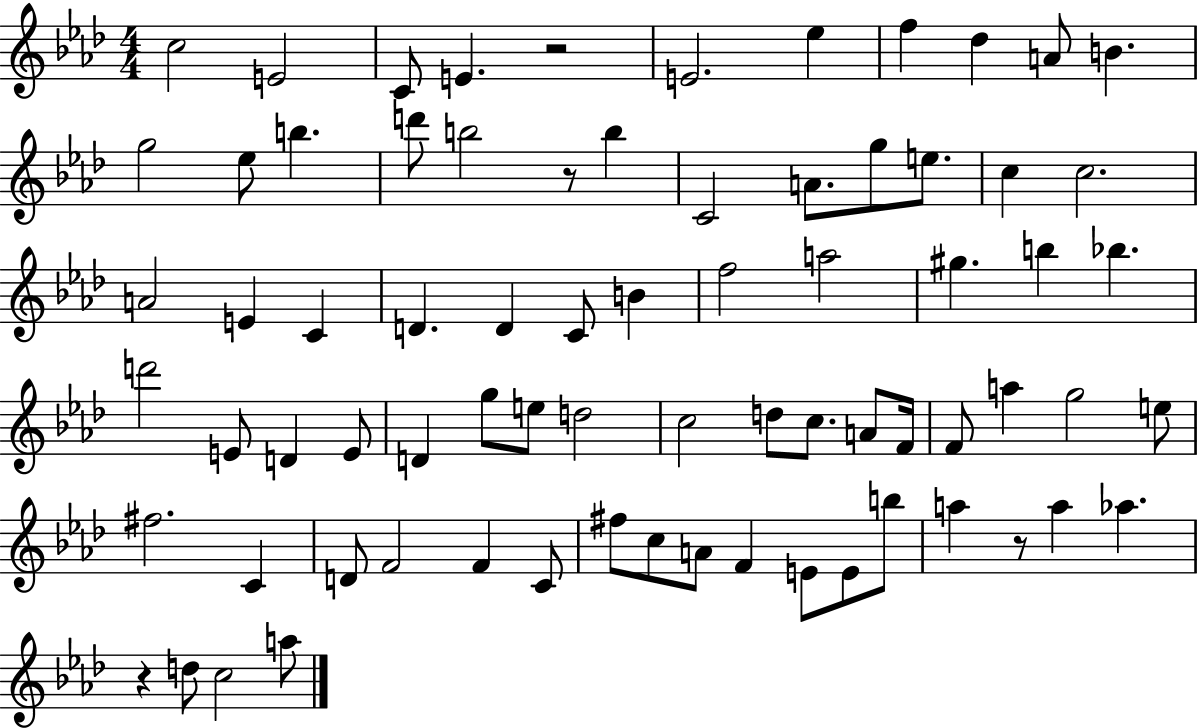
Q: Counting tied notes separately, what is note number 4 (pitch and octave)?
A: E4